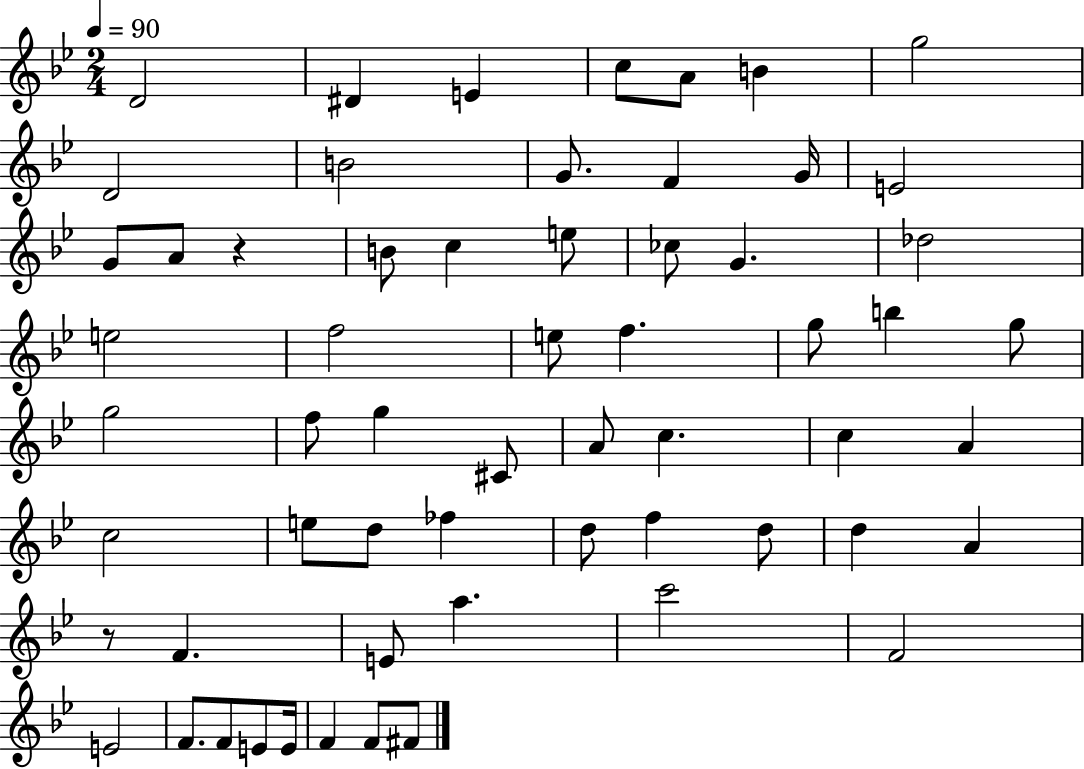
X:1
T:
M:2/4
L:1/8
Q:1/4=90
K:Bb
D4 | ^D2 =E2 | c A =B2 | g4 |
D4 | =B4 | G3/2 F2 G/2 | =E4 |
G A z2 | =B c2 =e | _c G3 | _d4 |
=e4 | f4 | =e f3 | g =b2 g |
g4 | f g2 ^C | A c3 | c2 A2 |
c4 | =e d _f2 | d f2 d | d2 A2 |
z F3 | =E a3 | c'4 | F4 |
=E4 | F3/2 F =E =E/2 | F2 F ^F |]